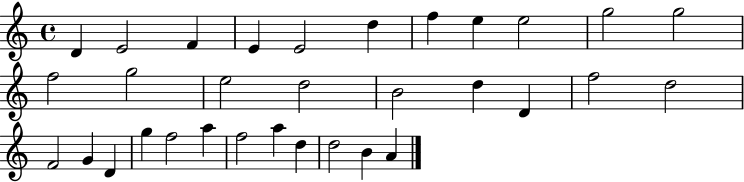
{
  \clef treble
  \time 4/4
  \defaultTimeSignature
  \key c \major
  d'4 e'2 f'4 | e'4 e'2 d''4 | f''4 e''4 e''2 | g''2 g''2 | \break f''2 g''2 | e''2 d''2 | b'2 d''4 d'4 | f''2 d''2 | \break f'2 g'4 d'4 | g''4 f''2 a''4 | f''2 a''4 d''4 | d''2 b'4 a'4 | \break \bar "|."
}